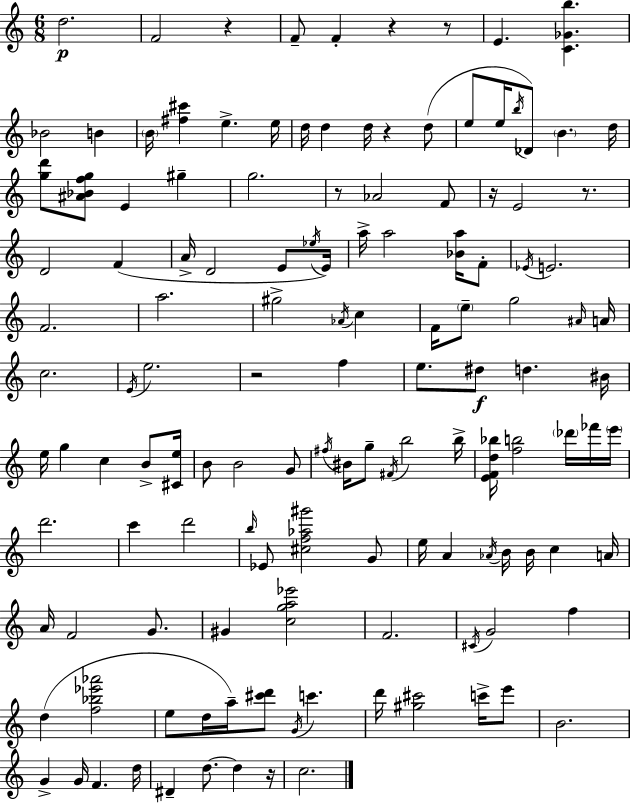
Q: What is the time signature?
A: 6/8